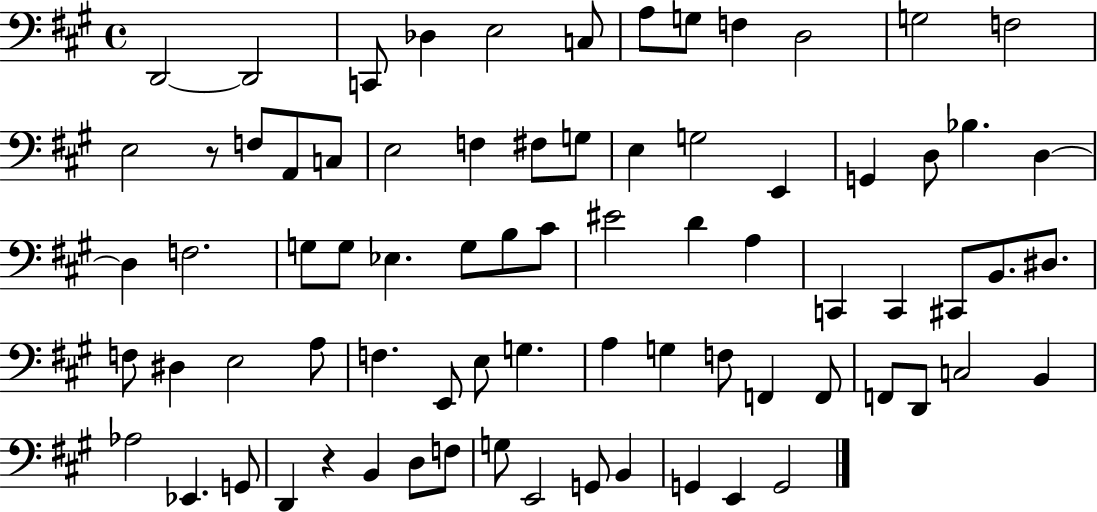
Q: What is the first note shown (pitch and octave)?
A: D2